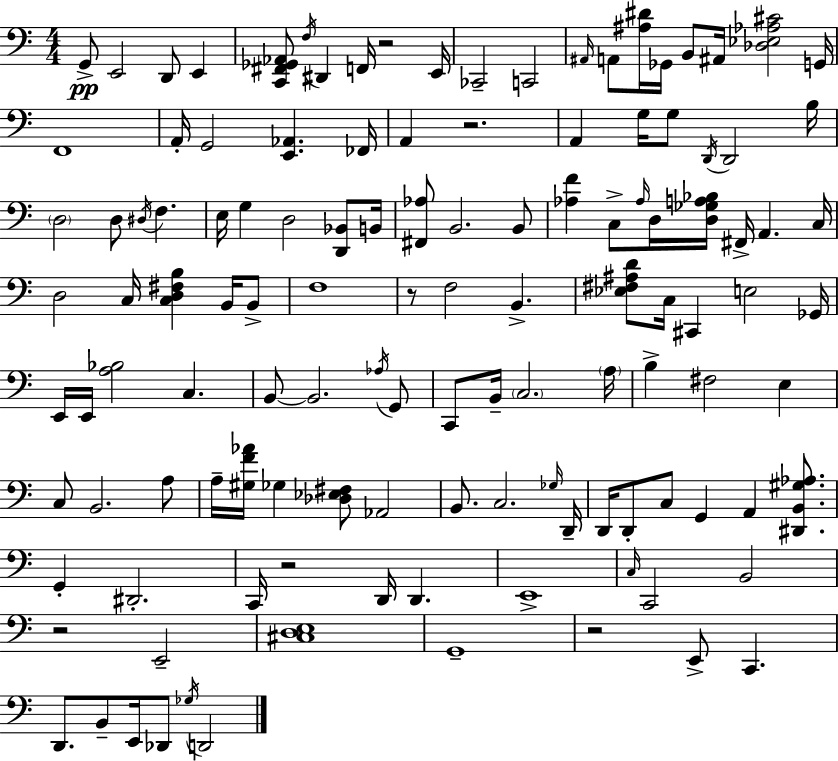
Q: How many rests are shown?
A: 6